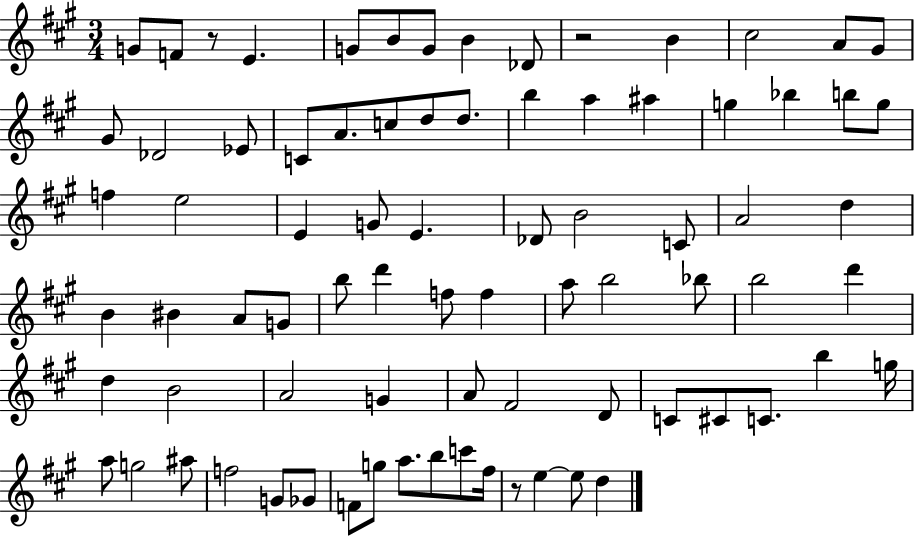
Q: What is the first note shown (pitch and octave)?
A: G4